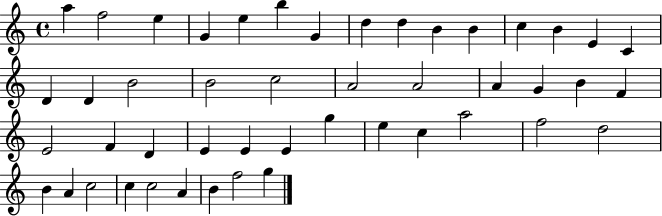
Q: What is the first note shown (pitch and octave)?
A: A5